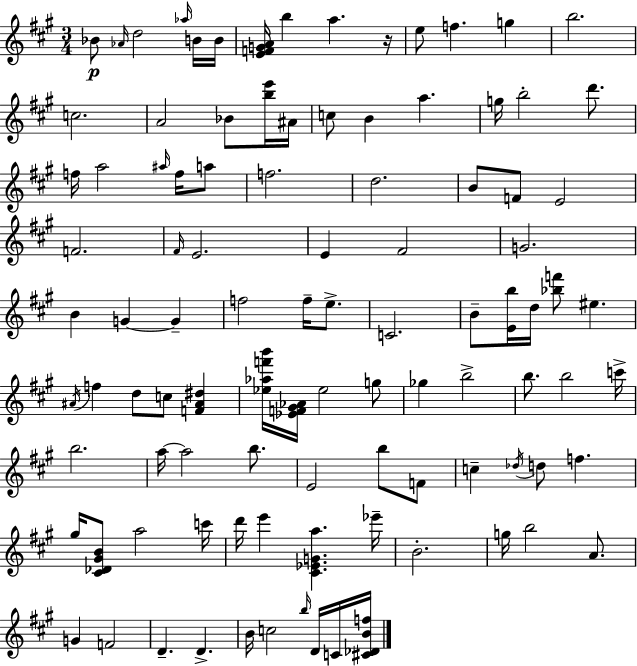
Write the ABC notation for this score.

X:1
T:
M:3/4
L:1/8
K:A
!p!_B {_A/2} d4 {_a/2} =B/2 =B/2 | [E=F=GA]/2 b2 a3 z/2 | e =f3 =g2 | b6 |
=c6 | A4 _B [=be']/2 ^A/2 | =c B2 a3 | =g/2 .b4 d'3/2 |
=f/2 a4 {^a/2} =f/2 =a | =f6 | d6 | B =F E4 |
=F6 | {F/2} E6 | E2 F4 | =G6 |
B2 =G2- !tenuto!=G2 | =f4 !tenuto!=f/2 !accent!e3/2 | =C6 | !tenuto!B [Eb]/2 d/2 [_b=f'] ^e3 |
{/^A/2} =f2 d =c [=F^A^d]2 | [_e_a=f'b']/2 [_E=FG_A]/2 _e4 =g | _g2 !accent!b4 | b3/2 b4 !accent!=c'/2 |
b6 | a/2- a4 b3/2 | E4 b =F | !tenuto!=c2 {/_d/2} =d =f3 |
g/2 [C_DGB] a4 =c'/2 | d'/2 e'2 [C_E=Ga]3 !tenuto!_e'/2 | .B6 | =g/2 b4 A3/2 |
=G2 =F4 | !tenuto!D3 !accent!D3 | B/2 =c4 {b/2} D/2 =C/2 [^C_DB=f]/2 |]